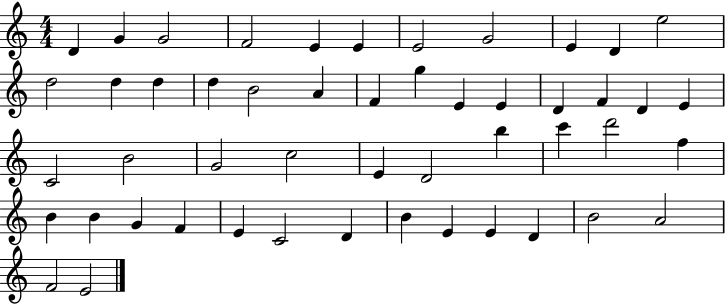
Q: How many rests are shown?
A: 0